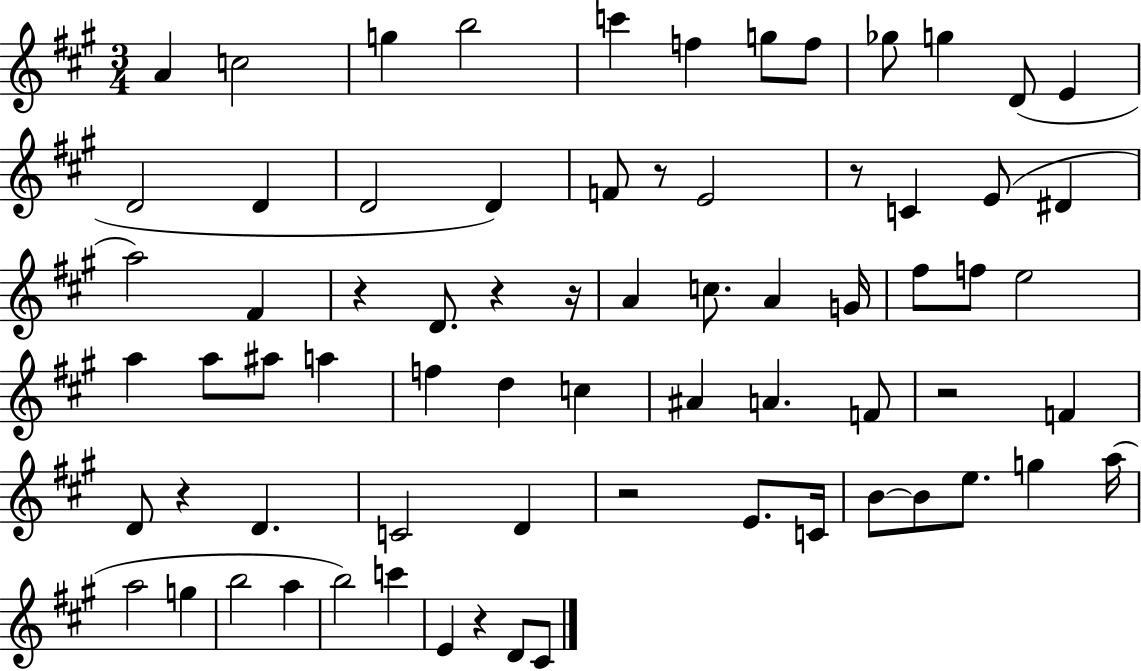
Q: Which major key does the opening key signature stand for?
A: A major